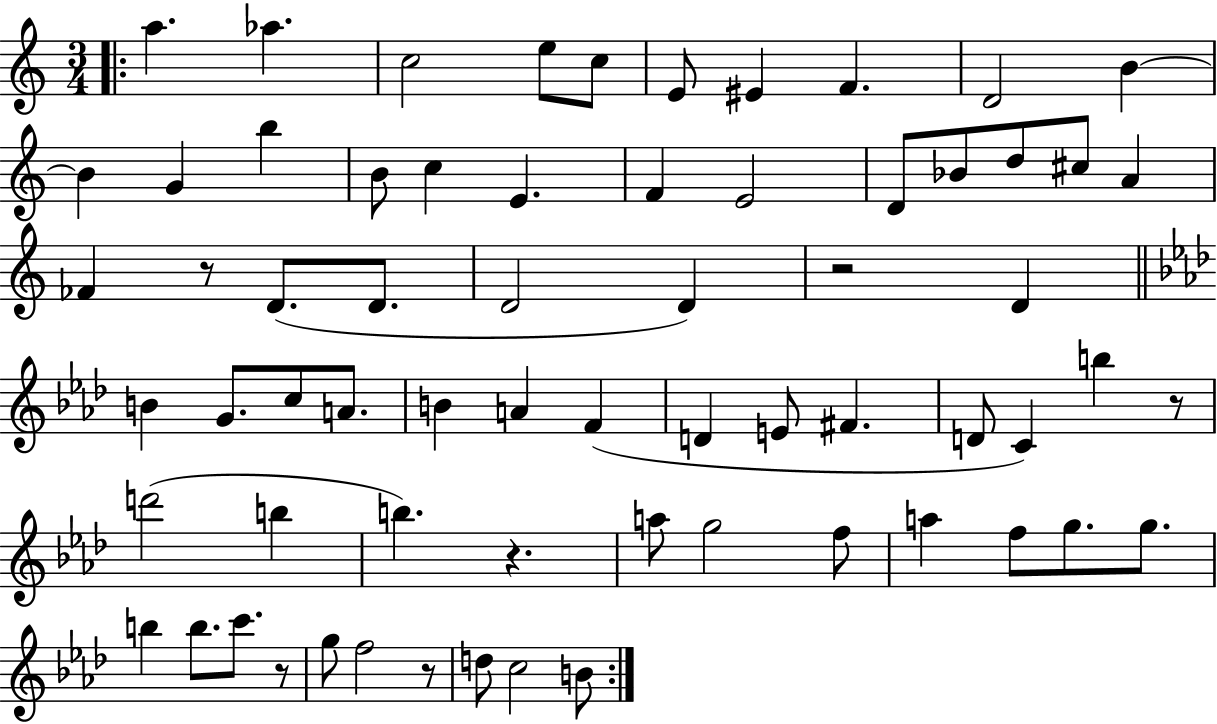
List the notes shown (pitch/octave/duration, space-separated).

A5/q. Ab5/q. C5/h E5/e C5/e E4/e E#4/q F4/q. D4/h B4/q B4/q G4/q B5/q B4/e C5/q E4/q. F4/q E4/h D4/e Bb4/e D5/e C#5/e A4/q Fb4/q R/e D4/e. D4/e. D4/h D4/q R/h D4/q B4/q G4/e. C5/e A4/e. B4/q A4/q F4/q D4/q E4/e F#4/q. D4/e C4/q B5/q R/e D6/h B5/q B5/q. R/q. A5/e G5/h F5/e A5/q F5/e G5/e. G5/e. B5/q B5/e. C6/e. R/e G5/e F5/h R/e D5/e C5/h B4/e